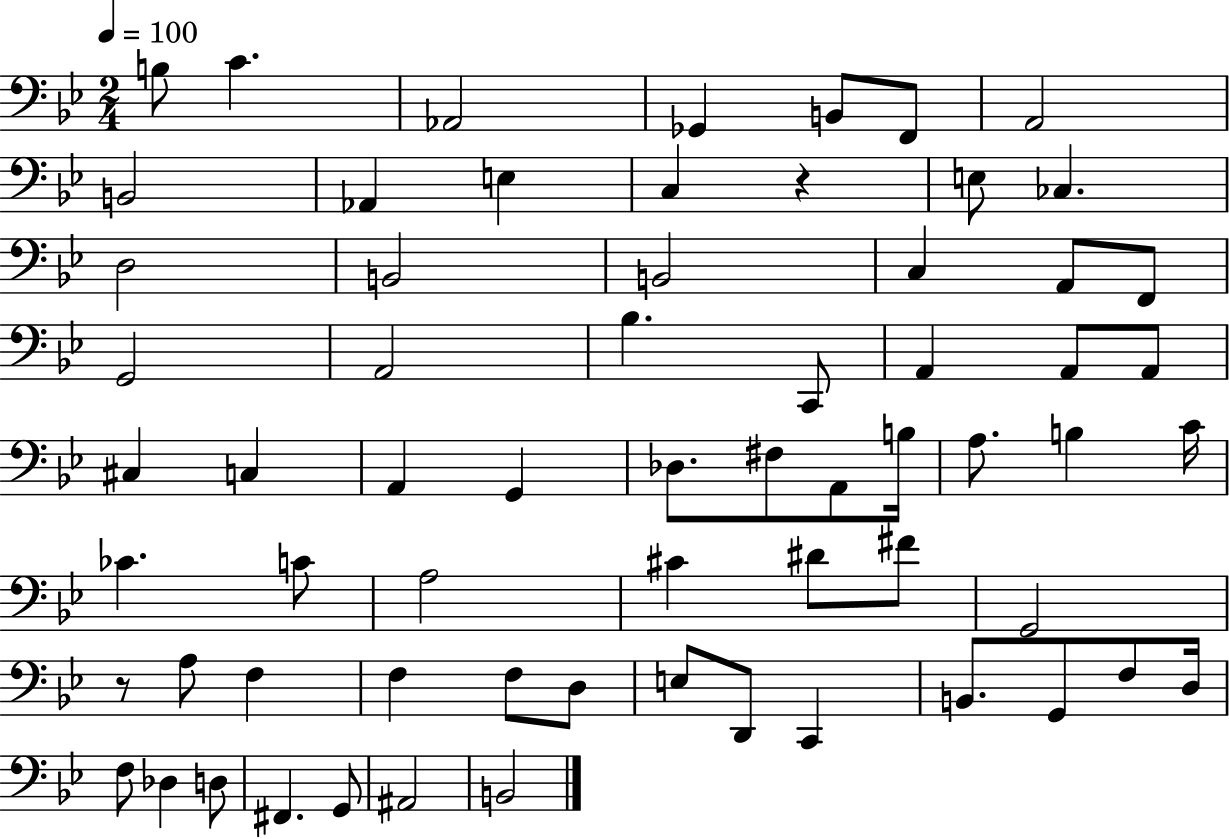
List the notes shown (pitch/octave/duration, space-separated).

B3/e C4/q. Ab2/h Gb2/q B2/e F2/e A2/h B2/h Ab2/q E3/q C3/q R/q E3/e Cb3/q. D3/h B2/h B2/h C3/q A2/e F2/e G2/h A2/h Bb3/q. C2/e A2/q A2/e A2/e C#3/q C3/q A2/q G2/q Db3/e. F#3/e A2/e B3/s A3/e. B3/q C4/s Cb4/q. C4/e A3/h C#4/q D#4/e F#4/e G2/h R/e A3/e F3/q F3/q F3/e D3/e E3/e D2/e C2/q B2/e. G2/e F3/e D3/s F3/e Db3/q D3/e F#2/q. G2/e A#2/h B2/h